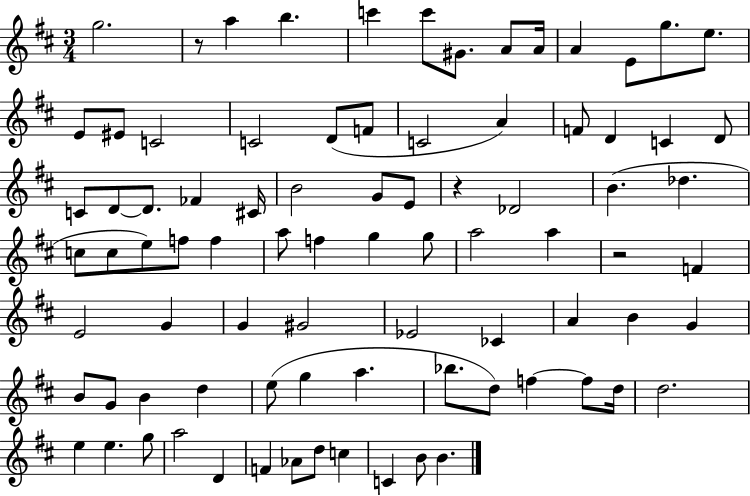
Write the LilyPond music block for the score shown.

{
  \clef treble
  \numericTimeSignature
  \time 3/4
  \key d \major
  g''2. | r8 a''4 b''4. | c'''4 c'''8 gis'8. a'8 a'16 | a'4 e'8 g''8. e''8. | \break e'8 eis'8 c'2 | c'2 d'8( f'8 | c'2 a'4) | f'8 d'4 c'4 d'8 | \break c'8 d'8~ d'8. fes'4 cis'16 | b'2 g'8 e'8 | r4 des'2 | b'4.( des''4. | \break c''8 c''8 e''8) f''8 f''4 | a''8 f''4 g''4 g''8 | a''2 a''4 | r2 f'4 | \break e'2 g'4 | g'4 gis'2 | ees'2 ces'4 | a'4 b'4 g'4 | \break b'8 g'8 b'4 d''4 | e''8( g''4 a''4. | bes''8. d''8) f''4~ f''8 d''16 | d''2. | \break e''4 e''4. g''8 | a''2 d'4 | f'4 aes'8 d''8 c''4 | c'4 b'8 b'4. | \break \bar "|."
}